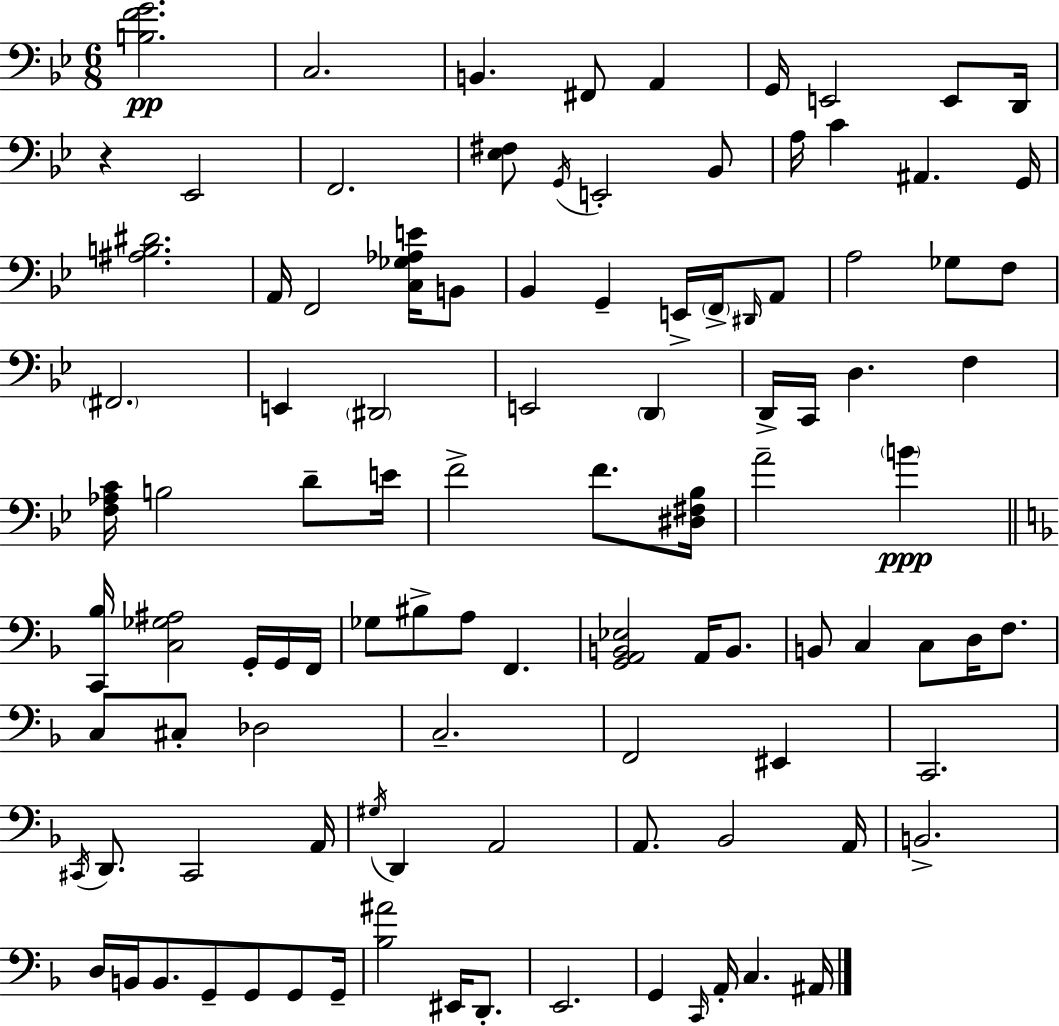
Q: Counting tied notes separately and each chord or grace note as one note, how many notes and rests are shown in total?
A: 103